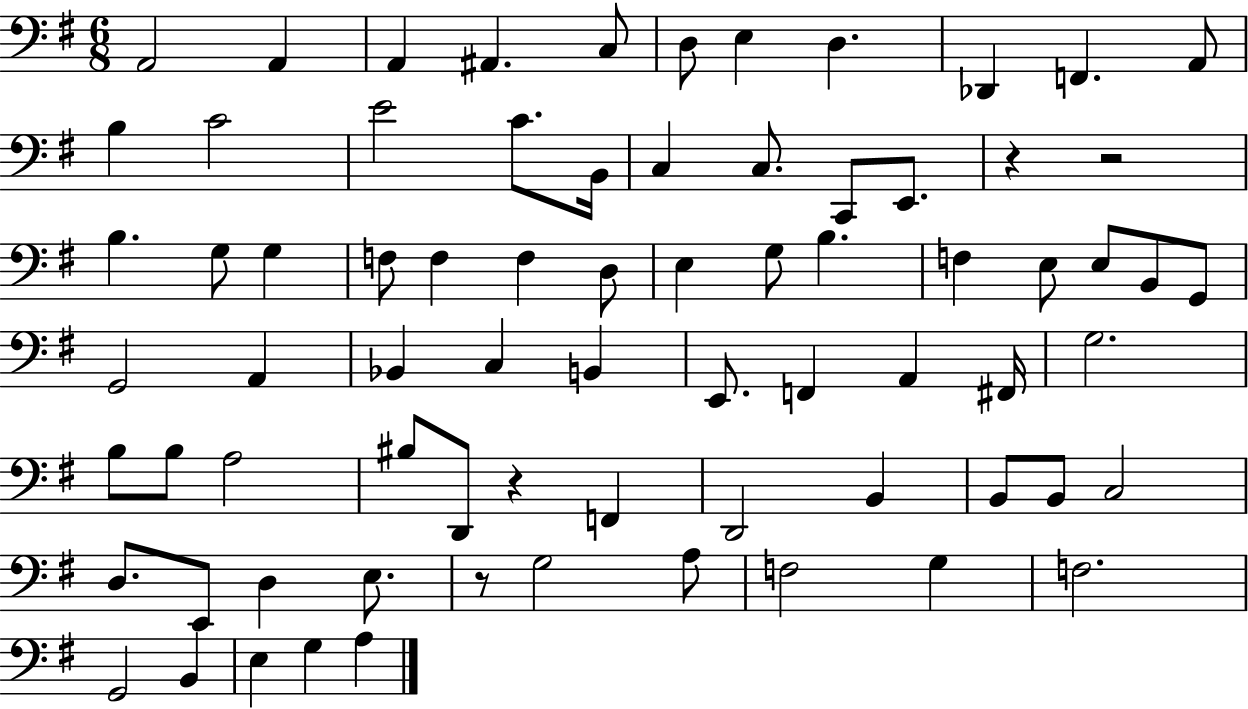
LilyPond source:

{
  \clef bass
  \numericTimeSignature
  \time 6/8
  \key g \major
  a,2 a,4 | a,4 ais,4. c8 | d8 e4 d4. | des,4 f,4. a,8 | \break b4 c'2 | e'2 c'8. b,16 | c4 c8. c,8 e,8. | r4 r2 | \break b4. g8 g4 | f8 f4 f4 d8 | e4 g8 b4. | f4 e8 e8 b,8 g,8 | \break g,2 a,4 | bes,4 c4 b,4 | e,8. f,4 a,4 fis,16 | g2. | \break b8 b8 a2 | bis8 d,8 r4 f,4 | d,2 b,4 | b,8 b,8 c2 | \break d8. e,8 d4 e8. | r8 g2 a8 | f2 g4 | f2. | \break g,2 b,4 | e4 g4 a4 | \bar "|."
}